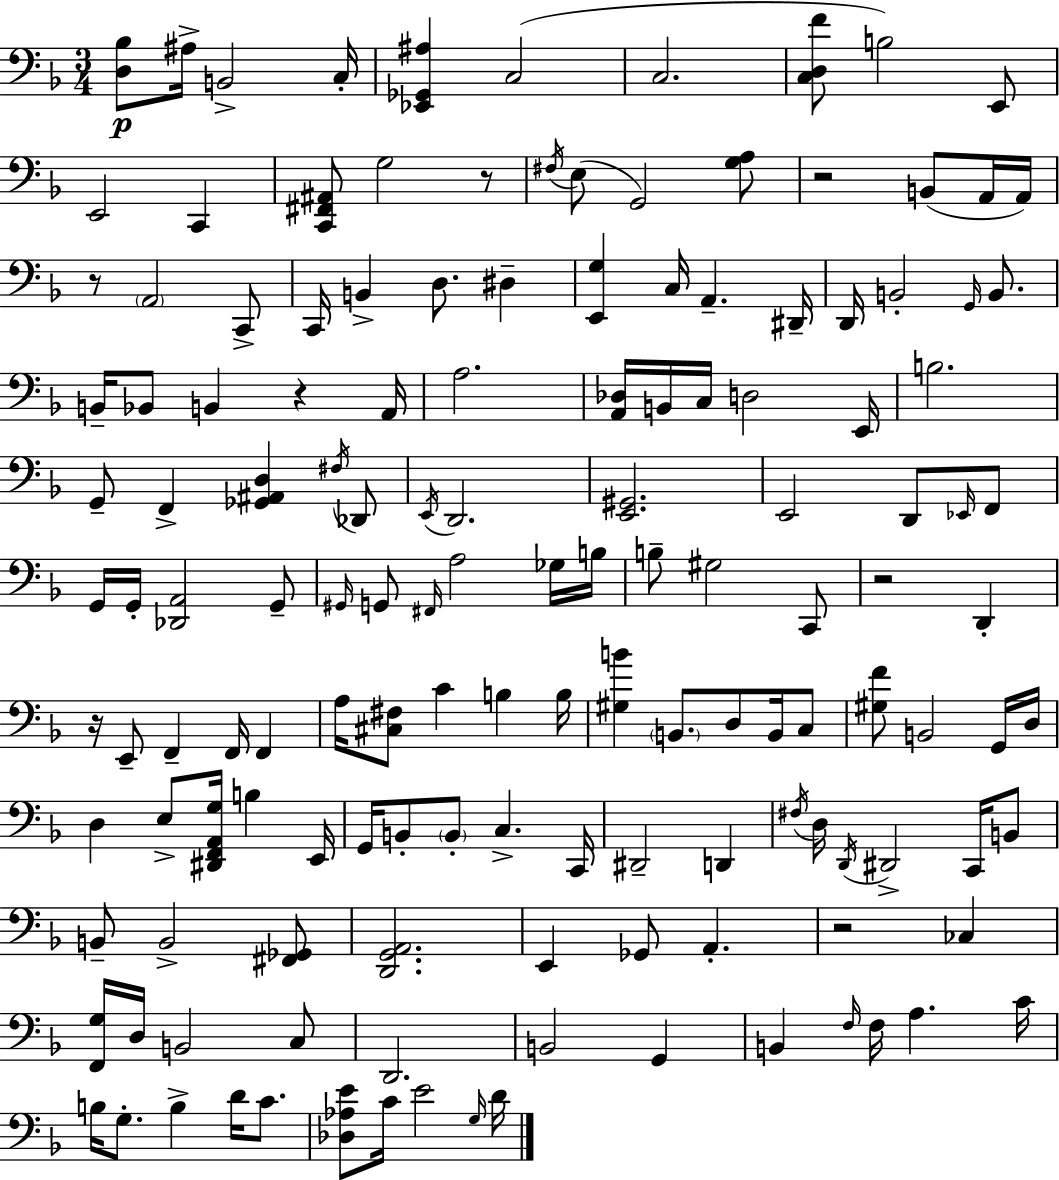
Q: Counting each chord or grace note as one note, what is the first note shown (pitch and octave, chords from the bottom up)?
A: [D3,Bb3]